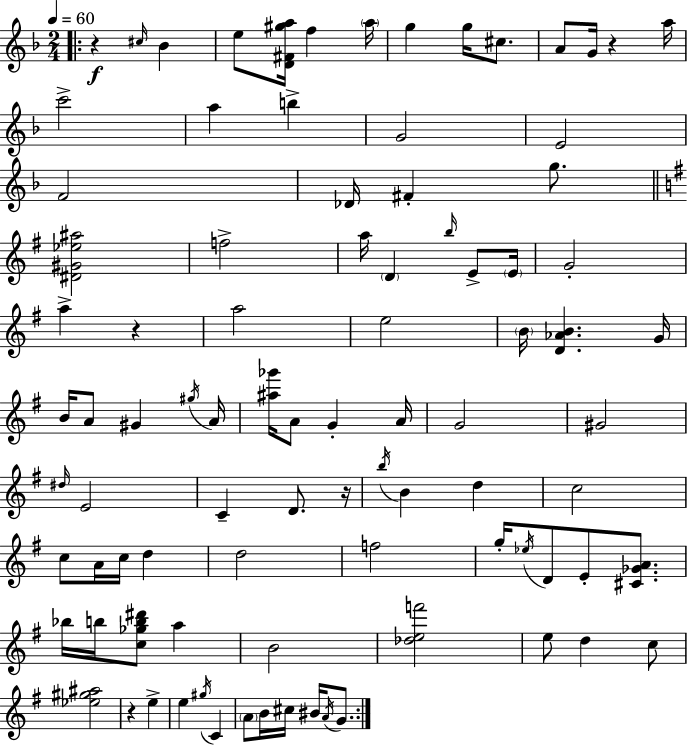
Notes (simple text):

R/q {C#5/s} Bb4/q E5/e [D4,F#4,G#5,A5]/s F5/q A5/s G5/q G5/s C#5/e. A4/e G4/s R/q A5/s C6/h A5/q B5/q G4/h E4/h F4/h Db4/s F#4/q G5/e. [D#4,G#4,Eb5,A#5]/h F5/h A5/s D4/q {B5/s} E4/e E4/s G4/h A5/q R/q A5/h E5/h B4/s [D4,Ab4,B4]/q. G4/s B4/s A4/e G#4/q {G#5/s} A4/s [A#5,Gb6]/s A4/e G4/q A4/s G4/h G#4/h {D#5/s} E4/h C4/q D4/e. R/s {B5/s} B4/q D5/q C5/h C5/e A4/s C5/s D5/q D5/h F5/h G5/s {Eb5/s} D4/e E4/e [C#4,Gb4,A4]/e. Bb5/s B5/s [C5,Gb5,B5,D#6]/e A5/q B4/h [Db5,E5,F6]/h E5/e D5/q C5/e [Eb5,G#5,A#5]/h R/q E5/q E5/q {G#5/s} C4/q A4/e B4/s C#5/s B#4/s {A4/s} G4/e.